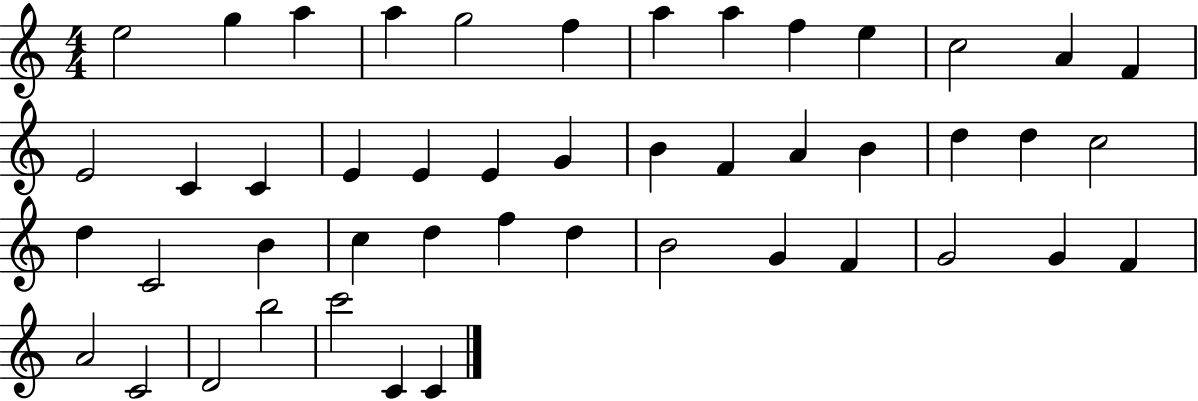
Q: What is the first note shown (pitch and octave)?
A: E5